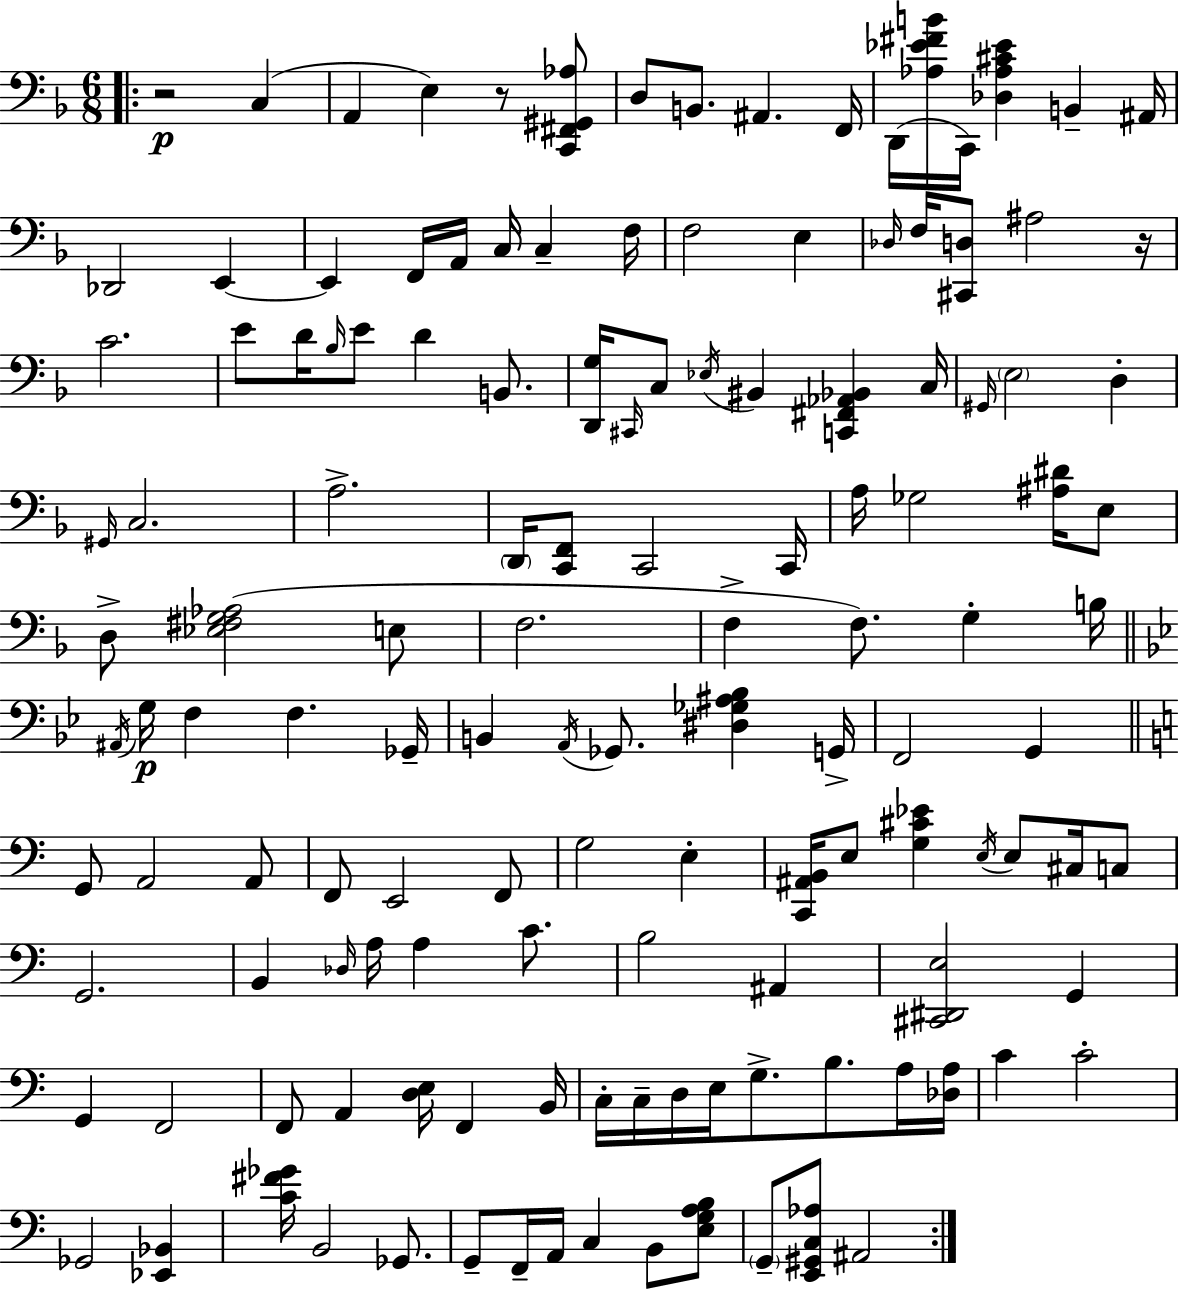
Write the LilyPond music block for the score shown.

{
  \clef bass
  \numericTimeSignature
  \time 6/8
  \key d \minor
  \repeat volta 2 { \bar ".|:" r2\p c4( | a,4 e4) r8 <c, fis, gis, aes>8 | d8 b,8. ais,4. f,16 | d,16( <aes ees' fis' b'>16 c,16) <des aes cis' ees'>4 b,4-- ais,16 | \break des,2 e,4~ | e,4 f,16 a,16 c16 c4-- f16 | f2 e4 | \grace { des16 } f16 <cis, d>8 ais2 r16 | \break c'2. | e'8 d'16 \grace { bes16 } e'8 d'4 b,8. | <d, g>16 \grace { cis,16 } c8 \acciaccatura { ees16 } bis,4 <c, fis, aes, bes,>4 c16 | \grace { gis,16 } \parenthesize e2 d4-. | \break \grace { gis,16 } c2. | a2.-> | \parenthesize d,16 <c, f,>8 c,2 c,16 | a16 ges2 <ais dis'>16 e8 | \break d8-> <ees fis g aes>2( e8 | f2. | f4-> f8.) g4-. b16 | \bar "||" \break \key g \minor \acciaccatura { ais,16 }\p g16 f4 f4. ges,16-- | b,4 \acciaccatura { a,16 } ges,8. <dis ges ais bes>4 g,16-> | f,2 g,4 | \bar "||" \break \key c \major g,8 a,2 a,8 | f,8 e,2 f,8 | g2 e4-. | <c, ais, b,>16 e8 <g cis' ees'>4 \acciaccatura { e16 } e8 cis16 c8 | \break g,2. | b,4 \grace { des16 } a16 a4 c'8. | b2 ais,4 | <cis, dis, e>2 g,4 | \break g,4 f,2 | f,8 a,4 <d e>16 f,4 b,16 | c16-. c16-- d16 e16 g8.-> b8. a16 <des a>16 | c'4 c'2-. | \break ges,2 <ees, bes,>4 | <c' fis' ges'>16 b,2 ges,8. | g,8-- f,16-- a,16 c4 b,8 <e g a b>8 | \parenthesize g,8-- <e, gis, c aes>8 ais,2 | \break }
}